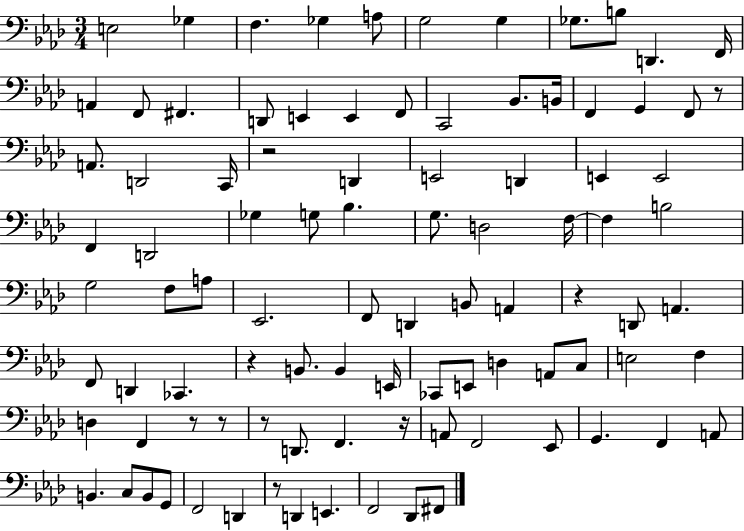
X:1
T:
M:3/4
L:1/8
K:Ab clef=bass
=E,4 _G,2 | F,3 _G,2 =A, | G,4 G,2 | _G,3/2 =B, =D,,3 F,,/2 |
=A,,2 F,, ^F,,3 | =D,, =E,,2 =E,,2 F,, | C,,4 B,,3/2 =B,,/2 | F,,2 G,,2 F,, z |
=A,,3/2 =D,,4 C,,/2 | z4 =D,,2 | =E,,4 =D,,2 | =E,,2 =E,,4 |
F,,2 =D,,4 | _G,2 =G, B,3 | G,3/2 =D,4 F,/2- | F,2 =B,4 |
G,4 F, =A, | E,,6 | F,, =D,,2 =B,, =A,,2 | z2 =D,, =A,,3 |
F,, =D,,2 _C,,3 | z2 =B,,3/2 =B,,2 =E,,/2 | _C,, =E,, =D,2 =A,, =C, | =E,4 F,2 |
=D,2 F,,2 z z | z =D,,3/2 F,,3 z/2 | =A,, F,,4 E,, | G,,3 F,,2 =A,, |
=B,,3 C, =B,, G,, | F,,4 =D,,2 | z =D,,2 =E,,3 | F,,4 D,, ^F,, |]